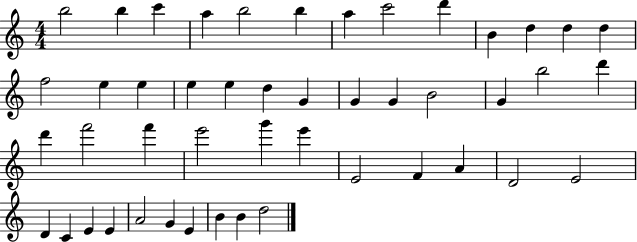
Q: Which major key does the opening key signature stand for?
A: C major